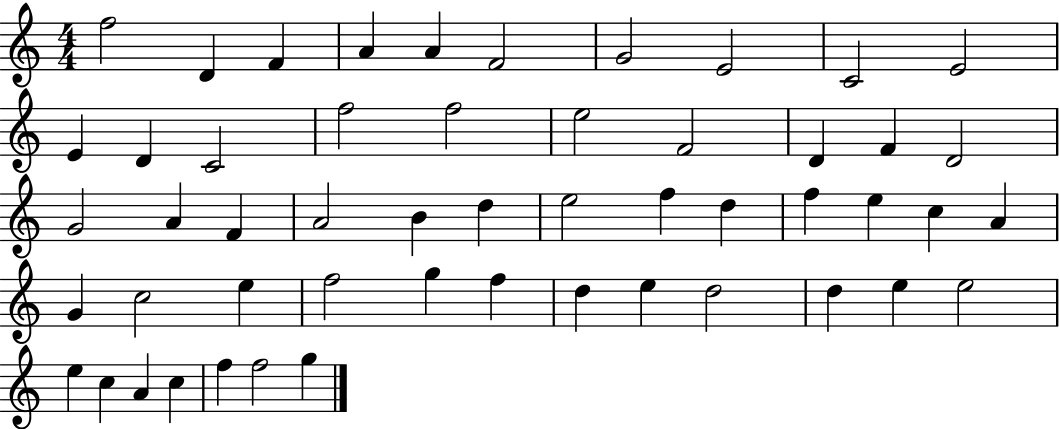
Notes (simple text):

F5/h D4/q F4/q A4/q A4/q F4/h G4/h E4/h C4/h E4/h E4/q D4/q C4/h F5/h F5/h E5/h F4/h D4/q F4/q D4/h G4/h A4/q F4/q A4/h B4/q D5/q E5/h F5/q D5/q F5/q E5/q C5/q A4/q G4/q C5/h E5/q F5/h G5/q F5/q D5/q E5/q D5/h D5/q E5/q E5/h E5/q C5/q A4/q C5/q F5/q F5/h G5/q